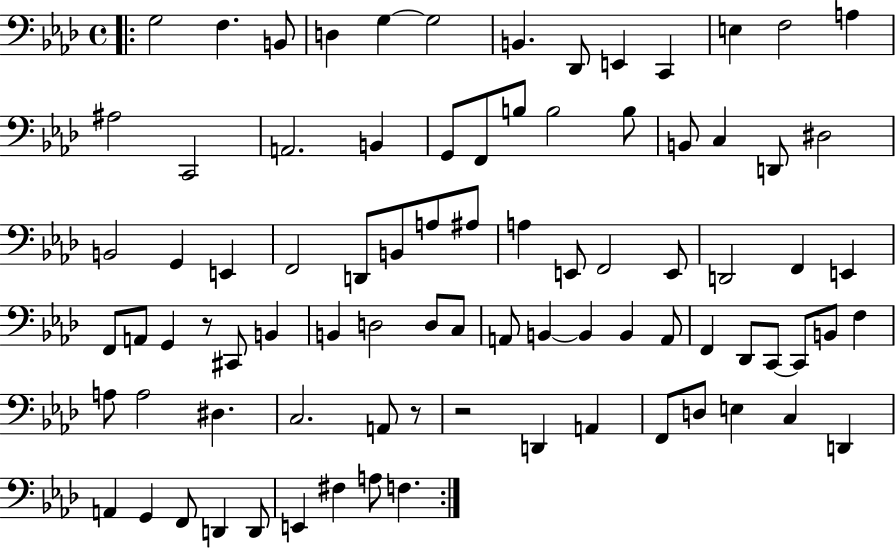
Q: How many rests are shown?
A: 3